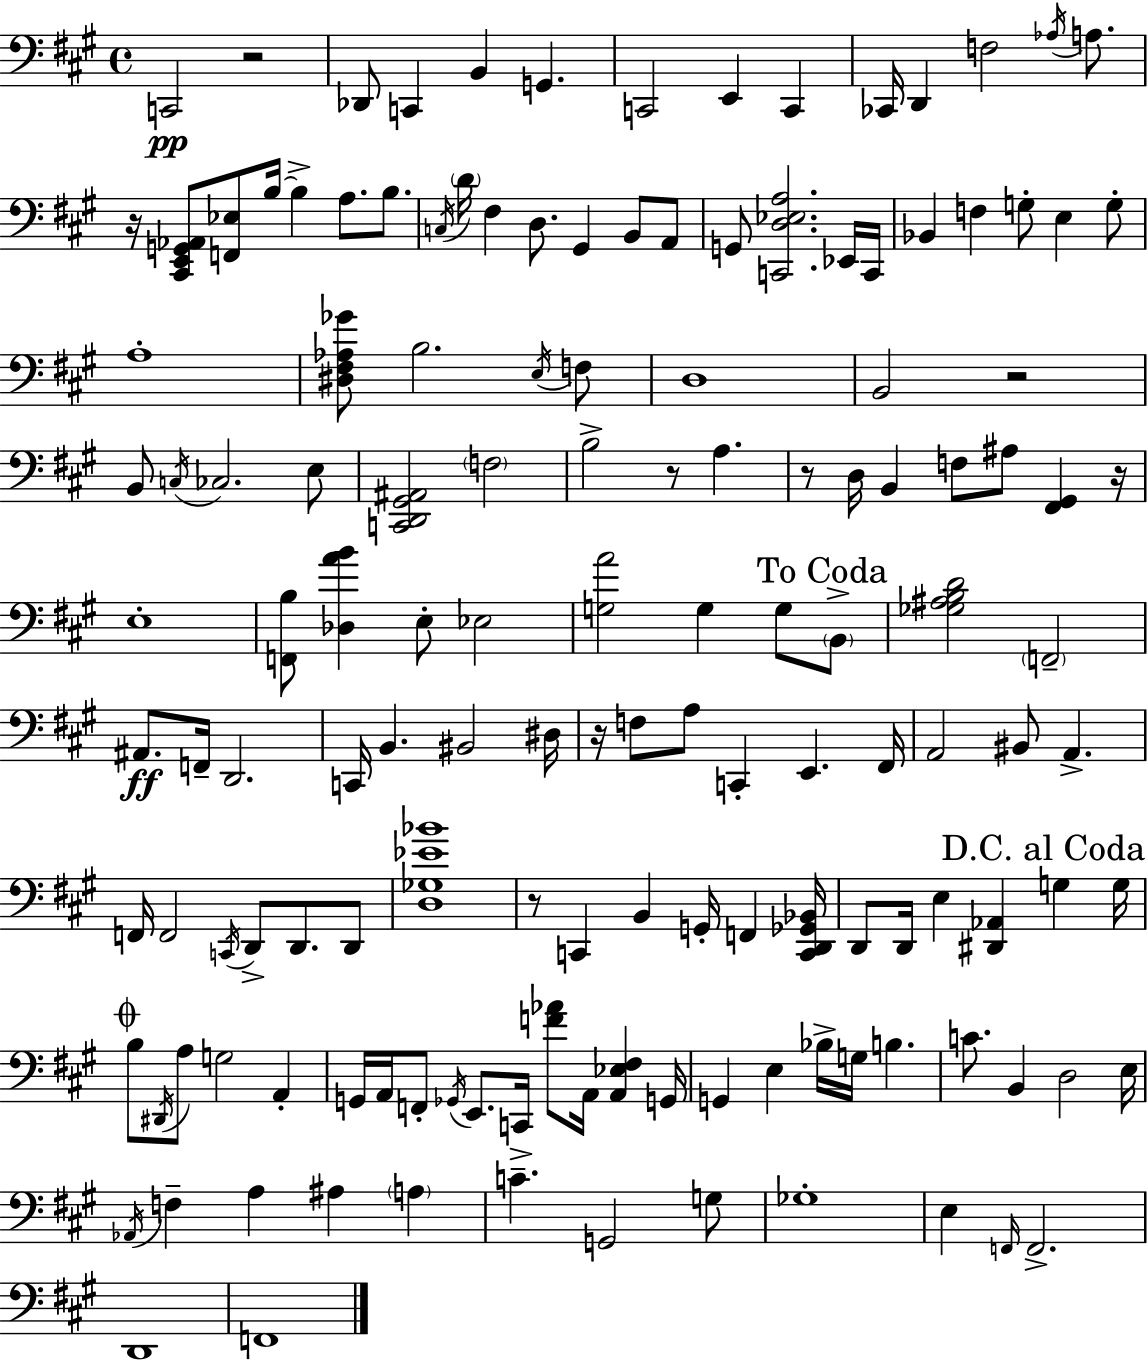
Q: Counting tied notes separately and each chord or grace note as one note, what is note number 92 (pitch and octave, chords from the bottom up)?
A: F2